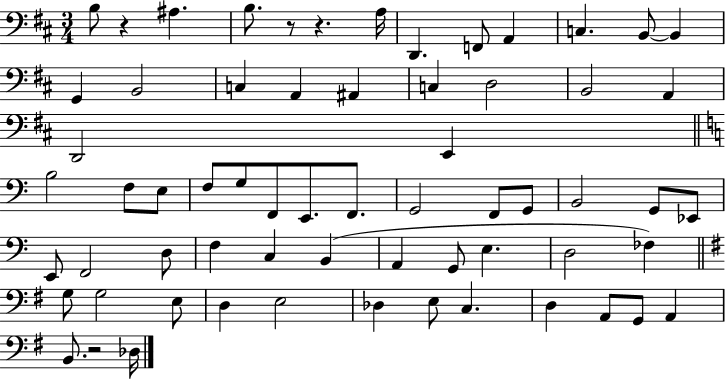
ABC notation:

X:1
T:
M:3/4
L:1/8
K:D clef=bass
B, z2 ^A,3 | B,3/2 z z3 A,/2 | D,,3 =F,, A,,2 | =C,3 B,,- B,,2 |
G,,2 B,,4 | =C,2 A,,2 ^A,,2 | =C,2 D,4 | B,,4 A,,2 |
D,,4 E,,2 ||
K:C clef=bass
B,4 F, E, | F, G, F,, E,,3/2 F,,3/2 | G,,4 F,, G,, | B,,4 G,, _E,, |
E,, F,,4 D, | F,2 C,2 (B,,2 | A,,2 G,, E,3 | D,4 _F,2) ||
K:G clef=bass
G, G,4 E, | D,2 E,4 | _D,2 E, C,3 | D,2 A,, G,, A,,2 |
B,,3/2 z4 _D,/2 |]